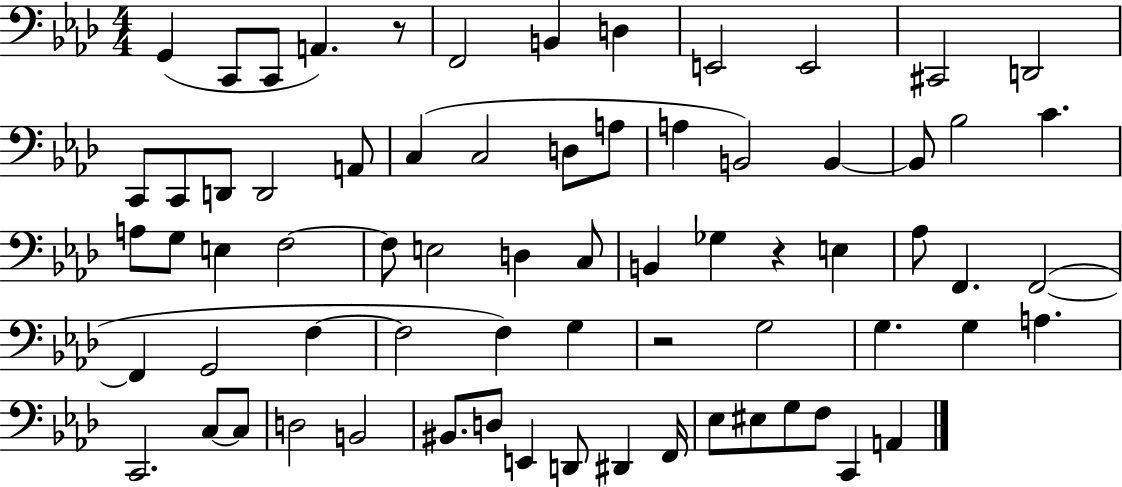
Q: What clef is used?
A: bass